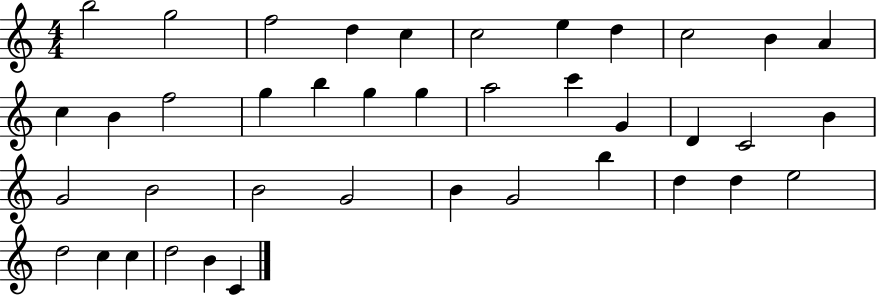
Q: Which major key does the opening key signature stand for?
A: C major